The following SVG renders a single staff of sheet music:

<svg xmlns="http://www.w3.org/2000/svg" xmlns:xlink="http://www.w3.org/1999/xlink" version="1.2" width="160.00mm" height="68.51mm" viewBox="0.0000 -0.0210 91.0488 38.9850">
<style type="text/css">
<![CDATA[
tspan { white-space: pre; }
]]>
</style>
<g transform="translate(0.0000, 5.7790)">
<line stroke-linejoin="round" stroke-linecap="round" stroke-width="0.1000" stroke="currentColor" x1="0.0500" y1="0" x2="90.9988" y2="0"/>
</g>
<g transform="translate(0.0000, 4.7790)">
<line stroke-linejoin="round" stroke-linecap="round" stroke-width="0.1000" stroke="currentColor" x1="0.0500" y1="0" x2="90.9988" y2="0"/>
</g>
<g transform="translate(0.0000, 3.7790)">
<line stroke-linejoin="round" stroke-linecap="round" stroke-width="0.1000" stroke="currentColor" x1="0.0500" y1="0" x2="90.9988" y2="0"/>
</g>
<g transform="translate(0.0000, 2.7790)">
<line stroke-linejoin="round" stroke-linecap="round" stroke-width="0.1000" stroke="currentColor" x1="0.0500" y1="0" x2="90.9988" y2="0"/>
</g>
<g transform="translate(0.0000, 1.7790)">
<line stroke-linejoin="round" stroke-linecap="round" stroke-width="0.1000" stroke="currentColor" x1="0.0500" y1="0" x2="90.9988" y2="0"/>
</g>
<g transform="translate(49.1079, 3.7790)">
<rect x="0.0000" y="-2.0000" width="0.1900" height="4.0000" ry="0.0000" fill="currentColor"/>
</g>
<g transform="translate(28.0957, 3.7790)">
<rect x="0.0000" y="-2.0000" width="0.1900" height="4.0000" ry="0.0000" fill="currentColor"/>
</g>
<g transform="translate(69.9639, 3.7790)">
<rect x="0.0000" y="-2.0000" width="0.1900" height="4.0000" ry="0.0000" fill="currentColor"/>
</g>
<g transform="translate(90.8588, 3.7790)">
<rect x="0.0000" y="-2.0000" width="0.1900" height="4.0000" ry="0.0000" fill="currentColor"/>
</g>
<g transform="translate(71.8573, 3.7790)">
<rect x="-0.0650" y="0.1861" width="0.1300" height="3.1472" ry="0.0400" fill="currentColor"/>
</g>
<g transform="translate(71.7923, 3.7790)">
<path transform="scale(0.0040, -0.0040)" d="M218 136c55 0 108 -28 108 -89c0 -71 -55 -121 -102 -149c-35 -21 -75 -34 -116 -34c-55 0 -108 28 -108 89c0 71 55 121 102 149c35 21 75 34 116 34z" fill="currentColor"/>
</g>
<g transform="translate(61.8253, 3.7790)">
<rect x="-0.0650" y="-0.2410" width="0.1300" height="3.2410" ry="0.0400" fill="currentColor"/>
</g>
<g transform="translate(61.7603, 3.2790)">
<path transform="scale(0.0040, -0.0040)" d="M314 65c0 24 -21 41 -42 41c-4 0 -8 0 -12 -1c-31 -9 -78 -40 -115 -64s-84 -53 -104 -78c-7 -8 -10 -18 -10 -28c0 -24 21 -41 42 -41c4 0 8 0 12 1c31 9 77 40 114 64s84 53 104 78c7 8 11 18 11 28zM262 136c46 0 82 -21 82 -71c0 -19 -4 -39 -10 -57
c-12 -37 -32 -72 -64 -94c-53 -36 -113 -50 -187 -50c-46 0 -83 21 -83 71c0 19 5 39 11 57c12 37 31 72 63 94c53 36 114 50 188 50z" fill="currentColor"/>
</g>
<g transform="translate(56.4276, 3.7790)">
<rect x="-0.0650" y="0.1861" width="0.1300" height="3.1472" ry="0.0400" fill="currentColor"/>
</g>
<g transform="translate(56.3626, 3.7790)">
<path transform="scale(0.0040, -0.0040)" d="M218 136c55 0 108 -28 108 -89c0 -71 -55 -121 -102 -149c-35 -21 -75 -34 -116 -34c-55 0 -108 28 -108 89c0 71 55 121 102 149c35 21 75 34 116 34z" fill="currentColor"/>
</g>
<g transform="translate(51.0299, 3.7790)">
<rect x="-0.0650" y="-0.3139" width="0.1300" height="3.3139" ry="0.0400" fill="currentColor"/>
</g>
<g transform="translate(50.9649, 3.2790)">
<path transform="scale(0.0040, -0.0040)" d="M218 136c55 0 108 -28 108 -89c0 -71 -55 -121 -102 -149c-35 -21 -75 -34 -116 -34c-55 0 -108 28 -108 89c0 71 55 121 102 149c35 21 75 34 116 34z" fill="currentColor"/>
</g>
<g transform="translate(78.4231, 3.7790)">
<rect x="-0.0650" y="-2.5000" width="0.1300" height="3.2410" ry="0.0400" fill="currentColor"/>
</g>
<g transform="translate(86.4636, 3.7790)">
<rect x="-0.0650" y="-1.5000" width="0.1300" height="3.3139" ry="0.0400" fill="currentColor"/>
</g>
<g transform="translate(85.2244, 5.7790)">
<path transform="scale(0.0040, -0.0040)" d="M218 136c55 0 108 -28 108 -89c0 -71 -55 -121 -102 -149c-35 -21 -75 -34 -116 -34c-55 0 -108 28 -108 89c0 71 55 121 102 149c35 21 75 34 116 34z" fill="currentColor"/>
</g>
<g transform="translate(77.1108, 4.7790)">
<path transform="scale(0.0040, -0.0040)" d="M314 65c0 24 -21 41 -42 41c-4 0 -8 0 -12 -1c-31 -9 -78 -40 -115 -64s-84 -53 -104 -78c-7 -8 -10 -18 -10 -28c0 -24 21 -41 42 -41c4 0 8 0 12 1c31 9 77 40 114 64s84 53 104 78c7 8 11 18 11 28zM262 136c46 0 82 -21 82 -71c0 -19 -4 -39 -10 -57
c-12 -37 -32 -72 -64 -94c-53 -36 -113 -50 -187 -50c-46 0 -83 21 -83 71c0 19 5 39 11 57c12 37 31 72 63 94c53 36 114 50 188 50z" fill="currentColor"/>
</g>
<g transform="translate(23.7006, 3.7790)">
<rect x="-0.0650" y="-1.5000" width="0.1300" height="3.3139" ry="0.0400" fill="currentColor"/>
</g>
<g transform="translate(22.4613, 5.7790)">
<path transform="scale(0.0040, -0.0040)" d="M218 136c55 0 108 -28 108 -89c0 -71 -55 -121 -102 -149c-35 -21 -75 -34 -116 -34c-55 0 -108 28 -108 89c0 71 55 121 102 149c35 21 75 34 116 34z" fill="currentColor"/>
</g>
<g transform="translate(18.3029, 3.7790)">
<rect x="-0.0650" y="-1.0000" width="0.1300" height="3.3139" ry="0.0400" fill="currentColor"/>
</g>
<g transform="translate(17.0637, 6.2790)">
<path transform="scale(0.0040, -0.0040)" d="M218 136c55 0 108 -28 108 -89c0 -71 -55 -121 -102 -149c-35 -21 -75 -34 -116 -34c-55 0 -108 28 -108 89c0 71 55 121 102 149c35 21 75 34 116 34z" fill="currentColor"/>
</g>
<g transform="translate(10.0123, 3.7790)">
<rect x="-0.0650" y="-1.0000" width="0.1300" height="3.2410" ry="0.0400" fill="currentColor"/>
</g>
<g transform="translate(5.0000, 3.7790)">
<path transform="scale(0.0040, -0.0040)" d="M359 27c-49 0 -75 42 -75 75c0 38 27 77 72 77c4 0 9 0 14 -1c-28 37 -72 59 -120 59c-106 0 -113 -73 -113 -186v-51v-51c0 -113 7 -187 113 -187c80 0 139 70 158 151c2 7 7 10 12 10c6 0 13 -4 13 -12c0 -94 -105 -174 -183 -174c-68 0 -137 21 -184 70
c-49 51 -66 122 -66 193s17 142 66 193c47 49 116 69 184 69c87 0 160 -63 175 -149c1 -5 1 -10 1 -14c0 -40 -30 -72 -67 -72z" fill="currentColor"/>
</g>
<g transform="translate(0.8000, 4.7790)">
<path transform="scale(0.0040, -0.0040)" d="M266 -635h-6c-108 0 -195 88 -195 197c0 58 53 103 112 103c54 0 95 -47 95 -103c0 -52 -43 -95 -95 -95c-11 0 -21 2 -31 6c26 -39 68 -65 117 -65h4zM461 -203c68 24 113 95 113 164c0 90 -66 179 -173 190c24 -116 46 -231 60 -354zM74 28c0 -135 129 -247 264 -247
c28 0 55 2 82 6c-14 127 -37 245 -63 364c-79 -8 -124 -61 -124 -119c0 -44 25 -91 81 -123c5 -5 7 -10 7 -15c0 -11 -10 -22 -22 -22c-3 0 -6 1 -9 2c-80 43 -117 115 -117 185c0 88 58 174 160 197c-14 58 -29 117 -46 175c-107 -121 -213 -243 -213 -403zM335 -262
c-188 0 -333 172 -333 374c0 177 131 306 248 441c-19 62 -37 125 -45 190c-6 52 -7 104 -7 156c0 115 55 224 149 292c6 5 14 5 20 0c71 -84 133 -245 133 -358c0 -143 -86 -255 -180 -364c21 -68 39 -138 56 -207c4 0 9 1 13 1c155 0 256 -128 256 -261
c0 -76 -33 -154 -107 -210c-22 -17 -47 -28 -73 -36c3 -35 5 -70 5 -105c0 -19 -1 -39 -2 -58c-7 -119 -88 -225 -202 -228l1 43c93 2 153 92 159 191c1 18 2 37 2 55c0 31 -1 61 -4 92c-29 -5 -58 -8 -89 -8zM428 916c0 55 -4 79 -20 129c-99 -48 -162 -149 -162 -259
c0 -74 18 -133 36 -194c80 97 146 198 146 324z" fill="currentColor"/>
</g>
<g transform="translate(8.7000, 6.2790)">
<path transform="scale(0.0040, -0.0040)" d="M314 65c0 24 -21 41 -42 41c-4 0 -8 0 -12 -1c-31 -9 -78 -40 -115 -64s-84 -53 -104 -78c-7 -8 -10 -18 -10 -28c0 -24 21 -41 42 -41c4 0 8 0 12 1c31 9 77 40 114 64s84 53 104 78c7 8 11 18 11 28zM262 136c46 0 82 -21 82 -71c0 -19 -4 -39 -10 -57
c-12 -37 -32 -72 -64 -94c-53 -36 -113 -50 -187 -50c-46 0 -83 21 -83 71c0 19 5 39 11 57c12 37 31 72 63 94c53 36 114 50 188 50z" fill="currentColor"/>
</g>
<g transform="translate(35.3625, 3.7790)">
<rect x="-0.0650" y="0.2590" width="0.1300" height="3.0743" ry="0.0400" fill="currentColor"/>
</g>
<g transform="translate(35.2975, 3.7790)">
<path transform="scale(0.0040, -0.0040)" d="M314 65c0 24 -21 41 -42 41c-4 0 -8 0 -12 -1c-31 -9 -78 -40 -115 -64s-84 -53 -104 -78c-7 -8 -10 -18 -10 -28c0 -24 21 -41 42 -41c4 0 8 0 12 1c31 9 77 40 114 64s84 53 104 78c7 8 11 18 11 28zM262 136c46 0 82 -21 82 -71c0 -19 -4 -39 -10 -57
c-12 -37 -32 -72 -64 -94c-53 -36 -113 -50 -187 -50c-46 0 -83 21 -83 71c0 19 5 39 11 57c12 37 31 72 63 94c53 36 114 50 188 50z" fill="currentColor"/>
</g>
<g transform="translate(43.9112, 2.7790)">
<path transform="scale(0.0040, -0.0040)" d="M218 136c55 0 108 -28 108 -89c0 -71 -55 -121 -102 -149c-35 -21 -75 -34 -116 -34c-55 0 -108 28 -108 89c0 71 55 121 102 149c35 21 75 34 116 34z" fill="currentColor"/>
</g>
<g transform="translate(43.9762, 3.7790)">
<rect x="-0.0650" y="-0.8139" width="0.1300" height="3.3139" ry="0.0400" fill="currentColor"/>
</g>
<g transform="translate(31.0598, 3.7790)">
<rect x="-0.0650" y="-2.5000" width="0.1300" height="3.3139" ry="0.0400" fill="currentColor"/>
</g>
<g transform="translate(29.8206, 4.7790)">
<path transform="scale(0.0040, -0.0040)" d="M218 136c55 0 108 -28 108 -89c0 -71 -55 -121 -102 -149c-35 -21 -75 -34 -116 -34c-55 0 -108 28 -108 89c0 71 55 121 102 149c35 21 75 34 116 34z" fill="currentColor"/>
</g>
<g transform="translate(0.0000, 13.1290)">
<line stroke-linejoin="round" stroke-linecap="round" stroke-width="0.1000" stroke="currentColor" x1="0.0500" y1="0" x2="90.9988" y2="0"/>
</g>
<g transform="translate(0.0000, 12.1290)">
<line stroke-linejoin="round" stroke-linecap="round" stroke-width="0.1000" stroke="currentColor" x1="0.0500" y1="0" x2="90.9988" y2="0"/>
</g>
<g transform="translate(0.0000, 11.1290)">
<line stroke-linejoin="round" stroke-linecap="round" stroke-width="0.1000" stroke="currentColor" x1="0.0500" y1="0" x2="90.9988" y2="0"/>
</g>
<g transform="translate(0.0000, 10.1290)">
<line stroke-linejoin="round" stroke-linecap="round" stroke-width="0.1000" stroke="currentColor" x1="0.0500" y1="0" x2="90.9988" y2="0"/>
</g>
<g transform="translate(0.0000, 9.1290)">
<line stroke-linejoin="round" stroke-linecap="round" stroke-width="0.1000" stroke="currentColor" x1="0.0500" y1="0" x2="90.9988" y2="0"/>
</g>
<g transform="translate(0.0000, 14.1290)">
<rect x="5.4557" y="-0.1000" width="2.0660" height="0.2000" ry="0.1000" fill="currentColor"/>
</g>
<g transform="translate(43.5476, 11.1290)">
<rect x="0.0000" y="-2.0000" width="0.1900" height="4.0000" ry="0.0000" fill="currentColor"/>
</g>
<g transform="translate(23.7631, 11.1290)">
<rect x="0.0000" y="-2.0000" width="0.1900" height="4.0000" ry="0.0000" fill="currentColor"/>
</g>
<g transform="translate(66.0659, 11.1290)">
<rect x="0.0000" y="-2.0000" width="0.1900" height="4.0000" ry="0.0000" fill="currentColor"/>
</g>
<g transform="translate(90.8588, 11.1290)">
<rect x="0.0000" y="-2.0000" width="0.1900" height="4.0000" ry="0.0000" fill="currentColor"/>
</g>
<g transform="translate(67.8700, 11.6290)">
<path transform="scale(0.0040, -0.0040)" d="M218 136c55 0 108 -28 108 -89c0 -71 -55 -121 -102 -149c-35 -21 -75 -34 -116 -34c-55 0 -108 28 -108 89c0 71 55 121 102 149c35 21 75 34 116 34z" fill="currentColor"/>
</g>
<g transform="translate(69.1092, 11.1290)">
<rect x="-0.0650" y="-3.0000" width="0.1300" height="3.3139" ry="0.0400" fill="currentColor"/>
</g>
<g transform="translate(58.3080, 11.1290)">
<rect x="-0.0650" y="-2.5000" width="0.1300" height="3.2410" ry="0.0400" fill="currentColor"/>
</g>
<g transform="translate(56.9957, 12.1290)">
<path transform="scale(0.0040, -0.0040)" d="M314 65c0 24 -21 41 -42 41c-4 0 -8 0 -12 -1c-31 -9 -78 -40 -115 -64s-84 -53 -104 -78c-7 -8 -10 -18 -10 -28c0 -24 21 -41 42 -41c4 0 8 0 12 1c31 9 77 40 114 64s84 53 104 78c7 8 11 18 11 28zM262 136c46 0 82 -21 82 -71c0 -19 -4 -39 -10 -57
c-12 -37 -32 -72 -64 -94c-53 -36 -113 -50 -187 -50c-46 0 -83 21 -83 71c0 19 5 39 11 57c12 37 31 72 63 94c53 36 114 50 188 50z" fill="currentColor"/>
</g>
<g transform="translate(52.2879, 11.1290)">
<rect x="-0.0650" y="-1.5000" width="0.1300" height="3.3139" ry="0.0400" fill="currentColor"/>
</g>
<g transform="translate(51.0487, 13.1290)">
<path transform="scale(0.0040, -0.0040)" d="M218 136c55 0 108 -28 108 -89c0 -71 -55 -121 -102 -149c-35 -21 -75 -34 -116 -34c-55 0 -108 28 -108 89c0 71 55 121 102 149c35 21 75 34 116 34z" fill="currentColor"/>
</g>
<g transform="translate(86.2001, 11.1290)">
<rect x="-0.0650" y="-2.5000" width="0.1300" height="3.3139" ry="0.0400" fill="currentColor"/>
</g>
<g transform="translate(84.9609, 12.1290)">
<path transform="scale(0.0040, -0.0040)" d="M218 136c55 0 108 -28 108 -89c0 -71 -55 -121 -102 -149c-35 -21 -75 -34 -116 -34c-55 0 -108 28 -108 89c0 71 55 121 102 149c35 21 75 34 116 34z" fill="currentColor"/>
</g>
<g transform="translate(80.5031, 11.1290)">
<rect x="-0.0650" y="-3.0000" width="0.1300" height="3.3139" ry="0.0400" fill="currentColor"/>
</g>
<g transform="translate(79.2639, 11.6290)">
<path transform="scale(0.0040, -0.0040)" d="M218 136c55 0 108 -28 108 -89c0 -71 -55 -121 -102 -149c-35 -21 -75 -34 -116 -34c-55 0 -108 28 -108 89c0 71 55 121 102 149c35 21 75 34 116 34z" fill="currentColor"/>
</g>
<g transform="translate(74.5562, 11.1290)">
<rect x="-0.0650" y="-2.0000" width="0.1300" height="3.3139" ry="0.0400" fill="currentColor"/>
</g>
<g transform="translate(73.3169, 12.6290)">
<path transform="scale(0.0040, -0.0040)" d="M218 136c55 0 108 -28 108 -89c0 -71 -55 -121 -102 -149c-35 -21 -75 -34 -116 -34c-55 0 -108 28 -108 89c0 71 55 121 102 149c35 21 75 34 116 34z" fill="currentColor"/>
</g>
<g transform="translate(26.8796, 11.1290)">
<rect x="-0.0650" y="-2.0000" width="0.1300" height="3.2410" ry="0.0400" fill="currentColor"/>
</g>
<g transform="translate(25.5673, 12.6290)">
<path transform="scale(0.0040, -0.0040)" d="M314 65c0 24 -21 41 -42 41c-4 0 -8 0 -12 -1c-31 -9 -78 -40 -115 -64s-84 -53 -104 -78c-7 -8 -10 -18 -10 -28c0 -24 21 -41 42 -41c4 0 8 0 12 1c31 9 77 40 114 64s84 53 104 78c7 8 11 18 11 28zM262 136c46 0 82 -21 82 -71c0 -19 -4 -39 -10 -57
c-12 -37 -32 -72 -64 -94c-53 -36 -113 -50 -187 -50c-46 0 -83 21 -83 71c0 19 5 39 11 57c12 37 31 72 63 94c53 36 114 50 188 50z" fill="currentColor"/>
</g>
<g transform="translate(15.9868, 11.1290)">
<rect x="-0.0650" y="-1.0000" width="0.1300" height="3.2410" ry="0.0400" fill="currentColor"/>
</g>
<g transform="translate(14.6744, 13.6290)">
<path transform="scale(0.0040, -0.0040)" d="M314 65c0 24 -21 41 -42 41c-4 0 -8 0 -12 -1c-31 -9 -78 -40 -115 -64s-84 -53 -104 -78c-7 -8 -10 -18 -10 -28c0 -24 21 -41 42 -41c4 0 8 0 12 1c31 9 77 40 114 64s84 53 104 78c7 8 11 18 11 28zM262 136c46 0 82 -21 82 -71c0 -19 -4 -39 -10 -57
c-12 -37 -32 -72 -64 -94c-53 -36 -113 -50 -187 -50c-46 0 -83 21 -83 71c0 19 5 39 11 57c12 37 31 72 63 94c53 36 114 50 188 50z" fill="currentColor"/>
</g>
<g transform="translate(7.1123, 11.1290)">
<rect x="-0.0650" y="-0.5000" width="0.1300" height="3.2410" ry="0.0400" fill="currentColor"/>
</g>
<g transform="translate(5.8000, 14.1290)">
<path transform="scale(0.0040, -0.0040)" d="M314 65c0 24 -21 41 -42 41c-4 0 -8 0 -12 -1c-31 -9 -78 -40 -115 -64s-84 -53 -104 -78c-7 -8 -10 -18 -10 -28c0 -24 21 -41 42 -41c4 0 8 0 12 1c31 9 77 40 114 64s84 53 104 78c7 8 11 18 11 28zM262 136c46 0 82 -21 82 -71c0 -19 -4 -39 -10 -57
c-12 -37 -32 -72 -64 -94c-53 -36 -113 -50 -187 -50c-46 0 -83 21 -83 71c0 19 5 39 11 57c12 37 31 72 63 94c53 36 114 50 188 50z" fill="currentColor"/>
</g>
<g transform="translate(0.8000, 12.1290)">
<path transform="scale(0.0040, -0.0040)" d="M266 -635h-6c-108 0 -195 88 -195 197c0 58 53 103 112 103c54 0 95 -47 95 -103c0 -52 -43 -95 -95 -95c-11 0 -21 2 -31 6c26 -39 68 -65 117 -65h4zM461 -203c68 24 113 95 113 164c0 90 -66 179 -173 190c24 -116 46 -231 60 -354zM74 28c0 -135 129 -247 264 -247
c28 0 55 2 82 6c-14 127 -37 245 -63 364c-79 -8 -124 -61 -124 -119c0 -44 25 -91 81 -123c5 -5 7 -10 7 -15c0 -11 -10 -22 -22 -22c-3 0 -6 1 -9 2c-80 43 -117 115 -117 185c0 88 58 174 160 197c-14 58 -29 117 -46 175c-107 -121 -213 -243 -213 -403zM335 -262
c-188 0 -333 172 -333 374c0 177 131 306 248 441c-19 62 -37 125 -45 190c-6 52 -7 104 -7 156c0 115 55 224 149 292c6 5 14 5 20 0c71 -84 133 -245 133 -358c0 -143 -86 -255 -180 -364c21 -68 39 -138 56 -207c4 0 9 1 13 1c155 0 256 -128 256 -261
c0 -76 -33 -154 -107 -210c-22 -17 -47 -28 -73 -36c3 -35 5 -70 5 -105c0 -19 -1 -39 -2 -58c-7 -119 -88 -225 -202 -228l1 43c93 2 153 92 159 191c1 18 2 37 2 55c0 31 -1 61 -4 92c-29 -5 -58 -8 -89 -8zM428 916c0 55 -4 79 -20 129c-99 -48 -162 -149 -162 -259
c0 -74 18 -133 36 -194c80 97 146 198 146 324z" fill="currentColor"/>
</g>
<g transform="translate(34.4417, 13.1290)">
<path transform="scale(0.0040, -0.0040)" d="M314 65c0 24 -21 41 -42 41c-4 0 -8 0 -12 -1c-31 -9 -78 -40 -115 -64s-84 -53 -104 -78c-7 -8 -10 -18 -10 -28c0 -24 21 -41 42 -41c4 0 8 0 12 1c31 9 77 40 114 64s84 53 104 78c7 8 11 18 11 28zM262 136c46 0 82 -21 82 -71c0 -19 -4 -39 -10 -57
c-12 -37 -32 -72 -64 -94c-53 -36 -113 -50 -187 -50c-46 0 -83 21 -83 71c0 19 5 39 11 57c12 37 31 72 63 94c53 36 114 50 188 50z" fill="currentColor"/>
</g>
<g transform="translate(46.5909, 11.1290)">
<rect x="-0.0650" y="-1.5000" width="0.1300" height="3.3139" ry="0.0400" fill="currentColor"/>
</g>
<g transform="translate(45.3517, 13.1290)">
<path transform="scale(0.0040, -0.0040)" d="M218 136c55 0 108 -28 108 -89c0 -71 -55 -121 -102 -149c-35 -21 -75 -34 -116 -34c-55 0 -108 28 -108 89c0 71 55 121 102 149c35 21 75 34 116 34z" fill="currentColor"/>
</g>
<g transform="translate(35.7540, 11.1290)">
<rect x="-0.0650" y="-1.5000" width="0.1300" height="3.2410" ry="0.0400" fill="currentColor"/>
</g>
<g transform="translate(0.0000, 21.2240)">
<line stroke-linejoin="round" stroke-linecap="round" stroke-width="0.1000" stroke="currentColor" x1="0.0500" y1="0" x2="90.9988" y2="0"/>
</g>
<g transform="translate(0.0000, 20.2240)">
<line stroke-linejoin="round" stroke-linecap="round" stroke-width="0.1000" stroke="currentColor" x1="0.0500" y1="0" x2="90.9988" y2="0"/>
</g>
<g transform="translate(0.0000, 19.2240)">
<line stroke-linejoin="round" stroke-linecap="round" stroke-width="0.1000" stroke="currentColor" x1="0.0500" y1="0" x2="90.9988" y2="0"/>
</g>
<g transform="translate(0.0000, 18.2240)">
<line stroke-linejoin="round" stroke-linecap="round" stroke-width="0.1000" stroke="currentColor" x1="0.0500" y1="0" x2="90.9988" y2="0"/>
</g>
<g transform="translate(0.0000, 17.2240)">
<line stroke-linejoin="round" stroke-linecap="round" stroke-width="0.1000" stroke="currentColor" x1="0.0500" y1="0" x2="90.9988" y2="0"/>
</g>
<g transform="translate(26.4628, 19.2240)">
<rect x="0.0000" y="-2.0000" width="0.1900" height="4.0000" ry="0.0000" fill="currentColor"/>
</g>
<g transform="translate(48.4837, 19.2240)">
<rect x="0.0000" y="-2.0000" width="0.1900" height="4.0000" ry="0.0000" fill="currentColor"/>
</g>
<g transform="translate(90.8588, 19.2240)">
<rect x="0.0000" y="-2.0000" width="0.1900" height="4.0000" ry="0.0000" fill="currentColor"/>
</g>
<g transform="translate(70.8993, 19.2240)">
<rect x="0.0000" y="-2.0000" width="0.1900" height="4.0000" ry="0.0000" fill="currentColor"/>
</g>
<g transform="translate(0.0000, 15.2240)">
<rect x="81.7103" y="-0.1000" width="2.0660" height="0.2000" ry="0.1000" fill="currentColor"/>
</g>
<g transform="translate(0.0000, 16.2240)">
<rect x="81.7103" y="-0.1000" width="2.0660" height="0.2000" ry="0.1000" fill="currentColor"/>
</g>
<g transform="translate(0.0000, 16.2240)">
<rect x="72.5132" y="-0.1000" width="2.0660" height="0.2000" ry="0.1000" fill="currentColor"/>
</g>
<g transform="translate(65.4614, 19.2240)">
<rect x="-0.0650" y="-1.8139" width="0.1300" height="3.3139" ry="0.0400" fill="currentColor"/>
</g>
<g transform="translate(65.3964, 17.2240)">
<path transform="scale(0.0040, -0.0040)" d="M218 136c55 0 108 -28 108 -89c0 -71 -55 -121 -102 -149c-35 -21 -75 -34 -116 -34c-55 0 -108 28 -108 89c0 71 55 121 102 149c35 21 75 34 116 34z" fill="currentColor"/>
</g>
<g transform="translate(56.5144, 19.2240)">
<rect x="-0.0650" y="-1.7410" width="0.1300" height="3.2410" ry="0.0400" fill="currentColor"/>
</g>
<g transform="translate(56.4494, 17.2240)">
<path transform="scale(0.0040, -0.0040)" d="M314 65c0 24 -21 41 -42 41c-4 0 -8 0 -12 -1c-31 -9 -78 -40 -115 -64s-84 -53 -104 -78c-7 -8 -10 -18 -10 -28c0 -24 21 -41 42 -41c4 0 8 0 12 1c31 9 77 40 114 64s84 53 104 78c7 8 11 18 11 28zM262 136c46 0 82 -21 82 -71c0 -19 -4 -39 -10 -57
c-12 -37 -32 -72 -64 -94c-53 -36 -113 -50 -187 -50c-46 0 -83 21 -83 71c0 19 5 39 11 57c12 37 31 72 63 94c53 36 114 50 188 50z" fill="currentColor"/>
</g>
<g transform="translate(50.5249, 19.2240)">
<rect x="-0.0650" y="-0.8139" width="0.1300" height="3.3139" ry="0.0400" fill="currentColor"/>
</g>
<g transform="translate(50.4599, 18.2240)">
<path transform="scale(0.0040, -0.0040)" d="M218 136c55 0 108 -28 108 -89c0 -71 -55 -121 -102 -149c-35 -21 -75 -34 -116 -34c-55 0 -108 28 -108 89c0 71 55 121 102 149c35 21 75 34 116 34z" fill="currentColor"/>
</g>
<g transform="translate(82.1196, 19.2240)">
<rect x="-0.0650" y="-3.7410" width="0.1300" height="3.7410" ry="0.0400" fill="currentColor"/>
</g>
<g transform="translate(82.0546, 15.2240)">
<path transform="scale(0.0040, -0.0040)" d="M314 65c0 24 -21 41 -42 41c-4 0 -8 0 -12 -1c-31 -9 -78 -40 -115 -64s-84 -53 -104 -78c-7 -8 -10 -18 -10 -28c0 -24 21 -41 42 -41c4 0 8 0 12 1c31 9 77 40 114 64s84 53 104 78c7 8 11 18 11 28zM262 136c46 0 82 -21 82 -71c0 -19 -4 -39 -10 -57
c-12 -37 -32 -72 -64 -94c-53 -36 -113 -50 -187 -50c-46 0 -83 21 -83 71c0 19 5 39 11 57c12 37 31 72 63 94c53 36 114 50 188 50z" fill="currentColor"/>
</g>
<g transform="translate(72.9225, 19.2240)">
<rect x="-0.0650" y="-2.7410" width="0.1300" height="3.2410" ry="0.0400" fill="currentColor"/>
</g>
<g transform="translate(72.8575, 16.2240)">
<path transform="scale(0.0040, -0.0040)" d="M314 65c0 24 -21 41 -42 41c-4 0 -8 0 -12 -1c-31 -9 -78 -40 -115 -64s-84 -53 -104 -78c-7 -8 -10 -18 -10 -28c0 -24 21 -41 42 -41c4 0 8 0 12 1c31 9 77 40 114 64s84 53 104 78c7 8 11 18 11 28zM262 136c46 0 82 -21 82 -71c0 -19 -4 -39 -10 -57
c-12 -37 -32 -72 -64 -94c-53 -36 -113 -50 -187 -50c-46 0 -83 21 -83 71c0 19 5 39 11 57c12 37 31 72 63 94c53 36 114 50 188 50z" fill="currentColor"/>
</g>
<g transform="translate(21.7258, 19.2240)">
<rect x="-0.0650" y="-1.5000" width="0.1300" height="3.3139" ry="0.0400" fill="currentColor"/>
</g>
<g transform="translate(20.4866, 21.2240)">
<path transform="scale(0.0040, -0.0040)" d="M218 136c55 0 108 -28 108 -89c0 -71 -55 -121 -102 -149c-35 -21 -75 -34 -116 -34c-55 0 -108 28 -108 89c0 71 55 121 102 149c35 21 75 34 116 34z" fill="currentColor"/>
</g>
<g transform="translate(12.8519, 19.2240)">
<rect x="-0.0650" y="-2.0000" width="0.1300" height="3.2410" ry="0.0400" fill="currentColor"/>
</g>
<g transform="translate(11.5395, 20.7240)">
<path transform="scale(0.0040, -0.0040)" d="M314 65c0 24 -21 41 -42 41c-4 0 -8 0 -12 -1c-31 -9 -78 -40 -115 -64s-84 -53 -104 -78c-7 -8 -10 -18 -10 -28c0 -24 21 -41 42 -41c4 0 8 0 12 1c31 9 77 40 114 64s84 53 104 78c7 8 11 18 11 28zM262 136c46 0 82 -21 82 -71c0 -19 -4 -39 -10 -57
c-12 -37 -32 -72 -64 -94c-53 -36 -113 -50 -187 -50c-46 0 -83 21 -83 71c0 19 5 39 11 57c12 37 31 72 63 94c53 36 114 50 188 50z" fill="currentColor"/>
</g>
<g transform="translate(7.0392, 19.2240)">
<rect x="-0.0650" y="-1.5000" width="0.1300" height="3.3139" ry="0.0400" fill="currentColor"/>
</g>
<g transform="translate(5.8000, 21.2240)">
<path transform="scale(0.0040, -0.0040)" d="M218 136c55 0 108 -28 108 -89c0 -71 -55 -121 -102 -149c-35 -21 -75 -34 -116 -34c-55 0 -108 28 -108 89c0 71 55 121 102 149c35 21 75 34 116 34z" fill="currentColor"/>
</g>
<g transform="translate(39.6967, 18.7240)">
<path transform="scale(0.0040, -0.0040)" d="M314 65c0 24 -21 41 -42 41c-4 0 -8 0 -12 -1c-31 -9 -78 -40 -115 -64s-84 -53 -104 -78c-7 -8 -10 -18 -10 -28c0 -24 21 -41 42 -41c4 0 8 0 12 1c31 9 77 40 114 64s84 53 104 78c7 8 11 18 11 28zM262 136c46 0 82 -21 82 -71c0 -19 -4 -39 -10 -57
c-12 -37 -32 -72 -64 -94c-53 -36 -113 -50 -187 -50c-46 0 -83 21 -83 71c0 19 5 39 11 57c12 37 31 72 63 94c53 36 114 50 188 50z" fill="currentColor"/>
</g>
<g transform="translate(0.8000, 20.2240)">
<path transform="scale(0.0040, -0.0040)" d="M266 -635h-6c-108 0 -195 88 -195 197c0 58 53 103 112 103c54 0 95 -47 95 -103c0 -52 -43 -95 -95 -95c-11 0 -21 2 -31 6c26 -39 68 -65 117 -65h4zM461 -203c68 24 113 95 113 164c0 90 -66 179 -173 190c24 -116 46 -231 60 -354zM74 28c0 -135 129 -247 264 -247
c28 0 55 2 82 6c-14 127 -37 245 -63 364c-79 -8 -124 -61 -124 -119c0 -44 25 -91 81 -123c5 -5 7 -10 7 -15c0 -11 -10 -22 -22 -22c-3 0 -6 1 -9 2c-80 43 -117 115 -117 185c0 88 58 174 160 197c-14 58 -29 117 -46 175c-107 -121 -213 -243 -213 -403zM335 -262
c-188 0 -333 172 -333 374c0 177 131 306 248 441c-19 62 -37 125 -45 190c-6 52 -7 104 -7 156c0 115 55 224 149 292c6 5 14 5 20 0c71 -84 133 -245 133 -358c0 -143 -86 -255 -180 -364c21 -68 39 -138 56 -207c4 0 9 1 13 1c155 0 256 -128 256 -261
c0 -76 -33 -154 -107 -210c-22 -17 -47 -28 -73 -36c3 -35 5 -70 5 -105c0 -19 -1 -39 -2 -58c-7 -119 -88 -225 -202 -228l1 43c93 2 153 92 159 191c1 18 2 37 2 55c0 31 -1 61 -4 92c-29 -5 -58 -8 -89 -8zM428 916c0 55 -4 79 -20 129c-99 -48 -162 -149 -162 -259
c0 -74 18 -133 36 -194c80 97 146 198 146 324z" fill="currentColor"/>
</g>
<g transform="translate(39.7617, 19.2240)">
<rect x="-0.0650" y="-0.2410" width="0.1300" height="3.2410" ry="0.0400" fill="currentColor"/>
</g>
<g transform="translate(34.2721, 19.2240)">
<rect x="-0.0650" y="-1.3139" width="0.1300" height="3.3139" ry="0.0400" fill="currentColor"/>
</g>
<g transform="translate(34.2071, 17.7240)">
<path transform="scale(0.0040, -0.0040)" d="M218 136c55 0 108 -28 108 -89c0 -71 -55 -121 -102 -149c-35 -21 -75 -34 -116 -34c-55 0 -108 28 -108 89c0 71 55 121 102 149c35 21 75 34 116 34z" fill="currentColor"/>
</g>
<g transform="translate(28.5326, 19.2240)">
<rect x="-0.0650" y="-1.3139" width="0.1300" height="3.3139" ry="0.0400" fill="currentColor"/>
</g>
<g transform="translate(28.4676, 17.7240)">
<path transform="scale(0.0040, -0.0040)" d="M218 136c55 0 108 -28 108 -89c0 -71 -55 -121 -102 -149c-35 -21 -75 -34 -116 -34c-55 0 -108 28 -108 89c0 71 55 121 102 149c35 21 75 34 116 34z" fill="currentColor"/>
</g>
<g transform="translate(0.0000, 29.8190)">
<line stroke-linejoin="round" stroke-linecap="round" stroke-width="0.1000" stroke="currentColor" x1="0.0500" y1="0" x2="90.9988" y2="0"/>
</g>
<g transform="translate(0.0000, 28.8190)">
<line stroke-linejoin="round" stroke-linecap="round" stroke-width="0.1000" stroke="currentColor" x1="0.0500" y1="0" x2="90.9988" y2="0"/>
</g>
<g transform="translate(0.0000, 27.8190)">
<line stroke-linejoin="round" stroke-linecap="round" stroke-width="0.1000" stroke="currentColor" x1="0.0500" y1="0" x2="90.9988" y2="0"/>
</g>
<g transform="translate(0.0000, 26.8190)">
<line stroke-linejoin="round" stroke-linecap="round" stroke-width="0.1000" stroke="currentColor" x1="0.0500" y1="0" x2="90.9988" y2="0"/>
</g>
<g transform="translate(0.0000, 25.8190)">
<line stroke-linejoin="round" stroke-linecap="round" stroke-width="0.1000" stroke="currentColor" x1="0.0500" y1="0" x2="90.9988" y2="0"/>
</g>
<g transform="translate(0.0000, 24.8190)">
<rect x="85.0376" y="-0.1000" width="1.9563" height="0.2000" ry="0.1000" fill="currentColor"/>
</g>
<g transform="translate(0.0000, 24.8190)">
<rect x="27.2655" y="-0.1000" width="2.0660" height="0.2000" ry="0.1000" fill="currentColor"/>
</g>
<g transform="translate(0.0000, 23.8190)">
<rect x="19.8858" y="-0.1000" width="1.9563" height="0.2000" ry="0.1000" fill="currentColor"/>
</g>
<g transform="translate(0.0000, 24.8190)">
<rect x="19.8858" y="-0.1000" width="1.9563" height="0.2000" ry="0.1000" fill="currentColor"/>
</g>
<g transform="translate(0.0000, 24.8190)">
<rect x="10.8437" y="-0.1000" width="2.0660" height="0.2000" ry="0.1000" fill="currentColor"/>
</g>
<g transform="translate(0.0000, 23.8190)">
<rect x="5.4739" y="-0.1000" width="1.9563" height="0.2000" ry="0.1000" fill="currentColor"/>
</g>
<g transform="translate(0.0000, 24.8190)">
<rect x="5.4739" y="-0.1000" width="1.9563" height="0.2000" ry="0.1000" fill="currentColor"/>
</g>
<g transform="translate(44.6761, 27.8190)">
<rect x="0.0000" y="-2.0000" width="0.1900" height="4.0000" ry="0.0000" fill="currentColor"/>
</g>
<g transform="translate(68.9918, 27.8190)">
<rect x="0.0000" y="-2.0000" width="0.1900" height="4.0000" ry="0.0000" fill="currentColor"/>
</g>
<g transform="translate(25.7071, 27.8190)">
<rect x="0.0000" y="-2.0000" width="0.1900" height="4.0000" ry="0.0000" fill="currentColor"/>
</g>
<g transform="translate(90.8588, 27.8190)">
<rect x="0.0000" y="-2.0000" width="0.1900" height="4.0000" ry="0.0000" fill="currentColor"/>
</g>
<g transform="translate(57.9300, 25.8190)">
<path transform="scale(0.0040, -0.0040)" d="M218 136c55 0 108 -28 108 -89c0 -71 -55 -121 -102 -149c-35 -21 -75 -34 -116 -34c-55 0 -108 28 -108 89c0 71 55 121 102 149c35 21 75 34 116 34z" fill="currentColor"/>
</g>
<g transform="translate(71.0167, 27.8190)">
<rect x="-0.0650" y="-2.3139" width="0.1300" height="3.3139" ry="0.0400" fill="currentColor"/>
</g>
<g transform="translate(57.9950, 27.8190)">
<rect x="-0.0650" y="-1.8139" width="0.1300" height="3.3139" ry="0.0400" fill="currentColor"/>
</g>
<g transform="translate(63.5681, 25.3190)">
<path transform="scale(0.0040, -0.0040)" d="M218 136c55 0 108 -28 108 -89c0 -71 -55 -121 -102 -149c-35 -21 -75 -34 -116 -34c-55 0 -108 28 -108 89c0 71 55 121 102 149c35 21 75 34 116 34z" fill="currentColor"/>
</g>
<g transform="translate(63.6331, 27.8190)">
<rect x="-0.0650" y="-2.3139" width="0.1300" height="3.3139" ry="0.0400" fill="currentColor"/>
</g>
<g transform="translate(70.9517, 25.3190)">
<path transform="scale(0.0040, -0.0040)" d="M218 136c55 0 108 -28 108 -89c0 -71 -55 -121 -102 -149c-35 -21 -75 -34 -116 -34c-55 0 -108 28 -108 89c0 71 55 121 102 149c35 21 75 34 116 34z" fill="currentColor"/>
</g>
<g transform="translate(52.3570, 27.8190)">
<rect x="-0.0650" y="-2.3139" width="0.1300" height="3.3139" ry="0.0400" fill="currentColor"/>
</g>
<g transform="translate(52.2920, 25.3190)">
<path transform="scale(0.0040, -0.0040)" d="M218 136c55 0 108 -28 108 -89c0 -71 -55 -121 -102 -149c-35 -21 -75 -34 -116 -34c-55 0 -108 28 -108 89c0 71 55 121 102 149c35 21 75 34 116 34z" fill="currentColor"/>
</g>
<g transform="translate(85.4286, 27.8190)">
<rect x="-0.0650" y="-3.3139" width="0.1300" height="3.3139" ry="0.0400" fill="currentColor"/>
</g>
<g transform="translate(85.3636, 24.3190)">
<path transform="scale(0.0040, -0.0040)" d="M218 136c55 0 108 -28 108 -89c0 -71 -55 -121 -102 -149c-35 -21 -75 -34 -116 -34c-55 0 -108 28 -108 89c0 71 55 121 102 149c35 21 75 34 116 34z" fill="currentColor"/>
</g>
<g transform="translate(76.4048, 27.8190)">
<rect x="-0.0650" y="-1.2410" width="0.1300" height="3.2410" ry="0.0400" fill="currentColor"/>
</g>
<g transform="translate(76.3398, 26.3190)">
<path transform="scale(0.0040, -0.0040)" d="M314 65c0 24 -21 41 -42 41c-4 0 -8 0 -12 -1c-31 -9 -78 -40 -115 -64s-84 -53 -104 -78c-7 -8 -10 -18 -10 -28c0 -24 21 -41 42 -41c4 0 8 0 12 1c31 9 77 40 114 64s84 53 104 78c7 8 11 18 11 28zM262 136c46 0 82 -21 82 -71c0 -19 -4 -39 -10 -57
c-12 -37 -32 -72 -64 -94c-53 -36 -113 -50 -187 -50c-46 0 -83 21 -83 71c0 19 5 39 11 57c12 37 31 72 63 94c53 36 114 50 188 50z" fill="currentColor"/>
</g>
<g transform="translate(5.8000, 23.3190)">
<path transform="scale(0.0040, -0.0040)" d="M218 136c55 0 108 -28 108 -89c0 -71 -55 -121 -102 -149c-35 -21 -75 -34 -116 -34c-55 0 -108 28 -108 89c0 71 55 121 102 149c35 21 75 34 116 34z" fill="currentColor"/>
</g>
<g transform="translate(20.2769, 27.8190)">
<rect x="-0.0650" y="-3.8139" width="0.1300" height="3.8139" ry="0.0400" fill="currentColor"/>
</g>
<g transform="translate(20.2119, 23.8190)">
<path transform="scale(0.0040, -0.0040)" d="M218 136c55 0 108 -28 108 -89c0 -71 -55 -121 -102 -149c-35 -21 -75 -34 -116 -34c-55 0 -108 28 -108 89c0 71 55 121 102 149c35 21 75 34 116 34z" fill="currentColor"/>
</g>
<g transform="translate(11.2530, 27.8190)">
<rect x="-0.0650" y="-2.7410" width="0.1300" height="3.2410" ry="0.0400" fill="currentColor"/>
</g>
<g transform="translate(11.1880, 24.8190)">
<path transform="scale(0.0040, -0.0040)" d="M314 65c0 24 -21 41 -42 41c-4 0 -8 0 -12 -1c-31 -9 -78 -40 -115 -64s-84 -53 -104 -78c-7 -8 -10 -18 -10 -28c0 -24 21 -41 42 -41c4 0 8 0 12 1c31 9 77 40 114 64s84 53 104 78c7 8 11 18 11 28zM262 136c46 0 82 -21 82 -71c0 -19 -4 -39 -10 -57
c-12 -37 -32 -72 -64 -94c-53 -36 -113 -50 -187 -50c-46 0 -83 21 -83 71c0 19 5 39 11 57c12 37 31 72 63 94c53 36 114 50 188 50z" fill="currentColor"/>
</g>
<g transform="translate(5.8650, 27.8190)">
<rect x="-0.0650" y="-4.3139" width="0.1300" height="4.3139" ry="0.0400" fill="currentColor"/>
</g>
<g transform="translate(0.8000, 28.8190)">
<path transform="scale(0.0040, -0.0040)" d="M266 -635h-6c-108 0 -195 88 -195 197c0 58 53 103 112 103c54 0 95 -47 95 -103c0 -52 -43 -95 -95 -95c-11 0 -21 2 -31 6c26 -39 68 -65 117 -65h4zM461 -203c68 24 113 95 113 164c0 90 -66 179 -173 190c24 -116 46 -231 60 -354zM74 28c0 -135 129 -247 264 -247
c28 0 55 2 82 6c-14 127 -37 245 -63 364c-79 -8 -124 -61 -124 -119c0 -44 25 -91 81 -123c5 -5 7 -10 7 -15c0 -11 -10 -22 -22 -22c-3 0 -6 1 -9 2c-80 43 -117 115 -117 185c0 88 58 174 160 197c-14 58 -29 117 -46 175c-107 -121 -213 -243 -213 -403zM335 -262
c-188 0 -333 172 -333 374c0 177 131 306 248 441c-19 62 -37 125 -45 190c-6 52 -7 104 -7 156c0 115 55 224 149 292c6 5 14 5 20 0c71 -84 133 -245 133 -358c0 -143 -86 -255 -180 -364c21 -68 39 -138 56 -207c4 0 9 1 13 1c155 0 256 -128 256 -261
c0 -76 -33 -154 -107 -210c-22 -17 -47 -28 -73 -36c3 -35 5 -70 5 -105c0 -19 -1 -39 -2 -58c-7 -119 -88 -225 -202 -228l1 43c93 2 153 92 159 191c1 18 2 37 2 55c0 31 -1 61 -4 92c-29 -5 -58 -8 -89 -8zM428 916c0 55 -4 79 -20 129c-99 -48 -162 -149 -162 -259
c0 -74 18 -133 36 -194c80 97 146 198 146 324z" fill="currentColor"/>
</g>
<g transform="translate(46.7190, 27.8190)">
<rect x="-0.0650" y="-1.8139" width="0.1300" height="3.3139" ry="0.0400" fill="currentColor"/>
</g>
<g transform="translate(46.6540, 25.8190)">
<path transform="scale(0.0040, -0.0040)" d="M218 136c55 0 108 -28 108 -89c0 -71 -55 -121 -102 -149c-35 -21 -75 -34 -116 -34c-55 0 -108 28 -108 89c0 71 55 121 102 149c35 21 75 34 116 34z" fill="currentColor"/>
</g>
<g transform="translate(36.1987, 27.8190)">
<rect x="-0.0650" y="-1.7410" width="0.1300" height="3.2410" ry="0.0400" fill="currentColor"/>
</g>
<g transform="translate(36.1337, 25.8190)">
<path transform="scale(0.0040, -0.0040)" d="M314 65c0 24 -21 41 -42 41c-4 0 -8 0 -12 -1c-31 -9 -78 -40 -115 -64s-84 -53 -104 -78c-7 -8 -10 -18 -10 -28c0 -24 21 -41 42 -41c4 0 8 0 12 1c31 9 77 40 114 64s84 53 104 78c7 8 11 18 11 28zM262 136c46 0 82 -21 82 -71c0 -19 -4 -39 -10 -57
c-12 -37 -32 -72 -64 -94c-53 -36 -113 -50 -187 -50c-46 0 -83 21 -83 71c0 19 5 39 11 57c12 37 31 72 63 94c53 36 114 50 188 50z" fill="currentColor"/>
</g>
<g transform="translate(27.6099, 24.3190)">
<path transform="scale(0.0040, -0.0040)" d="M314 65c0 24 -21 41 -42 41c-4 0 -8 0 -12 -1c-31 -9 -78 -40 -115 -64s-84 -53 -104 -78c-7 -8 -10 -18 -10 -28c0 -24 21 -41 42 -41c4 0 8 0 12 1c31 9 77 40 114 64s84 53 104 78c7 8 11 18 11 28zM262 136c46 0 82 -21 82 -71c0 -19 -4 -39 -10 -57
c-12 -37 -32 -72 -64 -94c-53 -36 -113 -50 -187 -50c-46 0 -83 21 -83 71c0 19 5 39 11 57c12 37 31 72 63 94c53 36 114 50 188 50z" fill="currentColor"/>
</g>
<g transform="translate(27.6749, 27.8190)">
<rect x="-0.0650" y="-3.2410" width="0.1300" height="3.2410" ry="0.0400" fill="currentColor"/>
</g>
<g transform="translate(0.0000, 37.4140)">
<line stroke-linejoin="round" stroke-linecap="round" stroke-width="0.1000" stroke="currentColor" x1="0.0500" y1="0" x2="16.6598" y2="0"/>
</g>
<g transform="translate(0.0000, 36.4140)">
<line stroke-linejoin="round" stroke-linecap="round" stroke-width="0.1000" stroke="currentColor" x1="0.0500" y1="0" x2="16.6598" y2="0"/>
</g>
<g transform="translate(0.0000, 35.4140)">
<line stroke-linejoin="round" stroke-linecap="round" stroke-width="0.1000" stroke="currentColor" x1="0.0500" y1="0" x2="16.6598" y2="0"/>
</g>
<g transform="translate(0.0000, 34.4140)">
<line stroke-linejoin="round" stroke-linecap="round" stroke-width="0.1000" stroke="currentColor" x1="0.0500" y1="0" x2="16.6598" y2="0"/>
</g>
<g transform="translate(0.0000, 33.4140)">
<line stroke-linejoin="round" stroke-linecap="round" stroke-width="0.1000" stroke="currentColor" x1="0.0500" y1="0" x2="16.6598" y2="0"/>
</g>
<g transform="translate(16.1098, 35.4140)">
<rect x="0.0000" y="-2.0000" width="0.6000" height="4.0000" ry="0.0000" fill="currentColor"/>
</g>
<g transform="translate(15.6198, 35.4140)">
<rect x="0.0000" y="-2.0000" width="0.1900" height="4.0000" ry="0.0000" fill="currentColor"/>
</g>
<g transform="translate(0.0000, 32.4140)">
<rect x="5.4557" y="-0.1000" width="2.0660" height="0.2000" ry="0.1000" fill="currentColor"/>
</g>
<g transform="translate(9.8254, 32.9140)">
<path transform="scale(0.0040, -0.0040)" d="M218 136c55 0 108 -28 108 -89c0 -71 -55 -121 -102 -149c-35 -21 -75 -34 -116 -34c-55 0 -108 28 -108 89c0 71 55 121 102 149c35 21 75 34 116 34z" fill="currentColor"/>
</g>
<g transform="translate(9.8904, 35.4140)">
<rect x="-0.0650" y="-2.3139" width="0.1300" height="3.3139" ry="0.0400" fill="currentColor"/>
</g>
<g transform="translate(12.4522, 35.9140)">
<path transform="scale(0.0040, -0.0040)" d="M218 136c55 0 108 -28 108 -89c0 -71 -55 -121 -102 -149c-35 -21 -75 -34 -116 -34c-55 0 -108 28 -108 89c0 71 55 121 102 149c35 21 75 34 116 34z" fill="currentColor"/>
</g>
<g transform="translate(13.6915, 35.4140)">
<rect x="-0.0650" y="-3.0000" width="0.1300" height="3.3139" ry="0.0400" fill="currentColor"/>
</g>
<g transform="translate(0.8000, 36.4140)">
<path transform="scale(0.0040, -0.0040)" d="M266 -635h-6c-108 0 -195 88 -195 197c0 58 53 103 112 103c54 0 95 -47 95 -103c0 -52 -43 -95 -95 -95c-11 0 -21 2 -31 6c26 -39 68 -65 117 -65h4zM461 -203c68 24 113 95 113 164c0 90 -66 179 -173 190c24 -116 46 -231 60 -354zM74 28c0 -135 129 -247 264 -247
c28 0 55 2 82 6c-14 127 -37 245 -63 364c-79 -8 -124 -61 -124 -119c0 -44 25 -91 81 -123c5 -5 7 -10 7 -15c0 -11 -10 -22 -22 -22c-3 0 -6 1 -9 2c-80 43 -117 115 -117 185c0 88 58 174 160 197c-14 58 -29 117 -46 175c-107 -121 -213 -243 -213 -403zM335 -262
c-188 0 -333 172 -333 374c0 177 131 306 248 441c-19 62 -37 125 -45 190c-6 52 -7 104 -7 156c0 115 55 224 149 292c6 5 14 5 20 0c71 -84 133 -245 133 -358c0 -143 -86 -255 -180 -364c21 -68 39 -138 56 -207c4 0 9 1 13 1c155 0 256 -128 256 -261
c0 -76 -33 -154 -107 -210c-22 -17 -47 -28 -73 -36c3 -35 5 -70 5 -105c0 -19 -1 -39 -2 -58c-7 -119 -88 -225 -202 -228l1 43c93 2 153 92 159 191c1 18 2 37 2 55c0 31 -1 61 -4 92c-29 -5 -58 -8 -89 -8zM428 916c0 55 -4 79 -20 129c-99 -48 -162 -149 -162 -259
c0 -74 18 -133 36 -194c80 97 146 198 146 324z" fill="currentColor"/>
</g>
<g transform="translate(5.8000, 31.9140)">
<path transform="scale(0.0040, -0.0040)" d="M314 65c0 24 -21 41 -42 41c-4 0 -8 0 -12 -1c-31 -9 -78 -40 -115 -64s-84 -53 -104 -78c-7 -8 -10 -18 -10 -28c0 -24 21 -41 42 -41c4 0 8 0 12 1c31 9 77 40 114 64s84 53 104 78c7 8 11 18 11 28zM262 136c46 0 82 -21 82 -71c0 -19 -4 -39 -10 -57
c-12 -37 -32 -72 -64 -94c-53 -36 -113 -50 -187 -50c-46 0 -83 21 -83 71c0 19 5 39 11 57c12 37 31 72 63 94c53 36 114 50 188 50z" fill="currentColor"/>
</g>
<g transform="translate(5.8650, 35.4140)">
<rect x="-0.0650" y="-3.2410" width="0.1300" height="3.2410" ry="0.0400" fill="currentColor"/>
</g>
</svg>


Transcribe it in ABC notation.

X:1
T:
M:C
L:1/8
K:C
D4 D2 E2 | G2 B4 d2 | c2 B2 c4 | B2 G4 E2 |
C4 D4 | F4 E4 | E2 E2 G4 | A2 F2 A2 G2 |
E2 F4 E2 | e2 e2 c4 | d2 f4 f2 | a4 c'4 |
d'2 a4 c'2 | b4 f4 | f2 g2 f2 g2 | g2 e4 b2 |
b4 g2 A2 |]